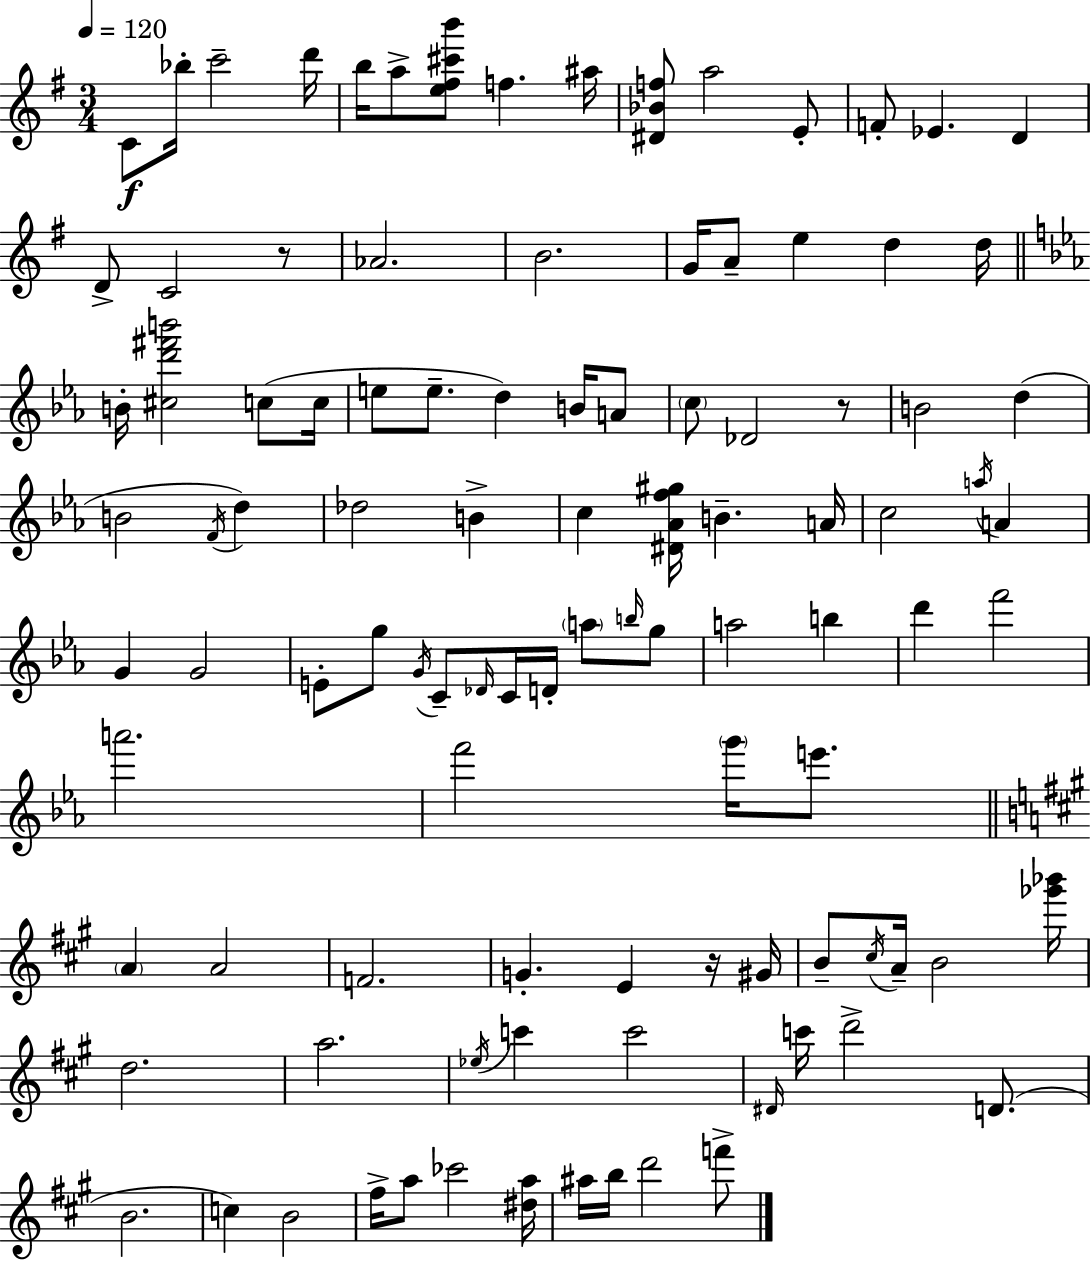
C4/e Bb5/s C6/h D6/s B5/s A5/e [E5,F#5,C#6,B6]/e F5/q. A#5/s [D#4,Bb4,F5]/e A5/h E4/e F4/e Eb4/q. D4/q D4/e C4/h R/e Ab4/h. B4/h. G4/s A4/e E5/q D5/q D5/s B4/s [C#5,D6,F#6,B6]/h C5/e C5/s E5/e E5/e. D5/q B4/s A4/e C5/e Db4/h R/e B4/h D5/q B4/h {F4/s} D5/q Db5/h B4/q C5/q [D#4,Ab4,F5,G#5]/s B4/q. A4/s C5/h {A5/s} A4/q G4/q G4/h E4/e G5/e {G4/s} C4/e {Db4/s} C4/s D4/s A5/e {B5/s} G5/e A5/h B5/q D6/q F6/h A6/h. F6/h G6/s E6/e. A4/q A4/h F4/h. G4/q. E4/q R/s G#4/s B4/e {C#5/s} A4/s B4/h [Gb6,Bb6]/s D5/h. A5/h. {Eb5/s} C6/q C6/h {D#4/s} C6/s D6/h D4/e. B4/h. C5/q B4/h F#5/s A5/e Cb6/h [D#5,A5]/s A#5/s B5/s D6/h F6/e